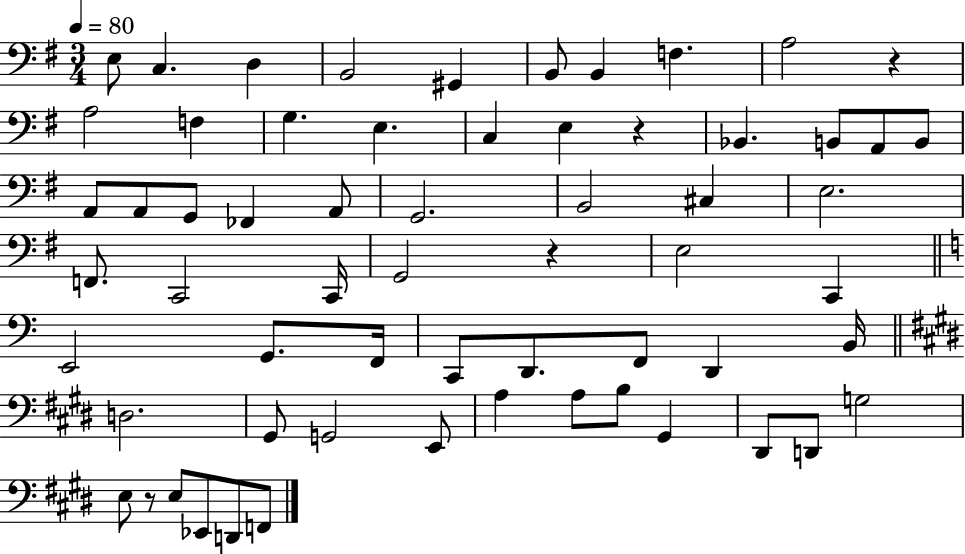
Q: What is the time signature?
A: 3/4